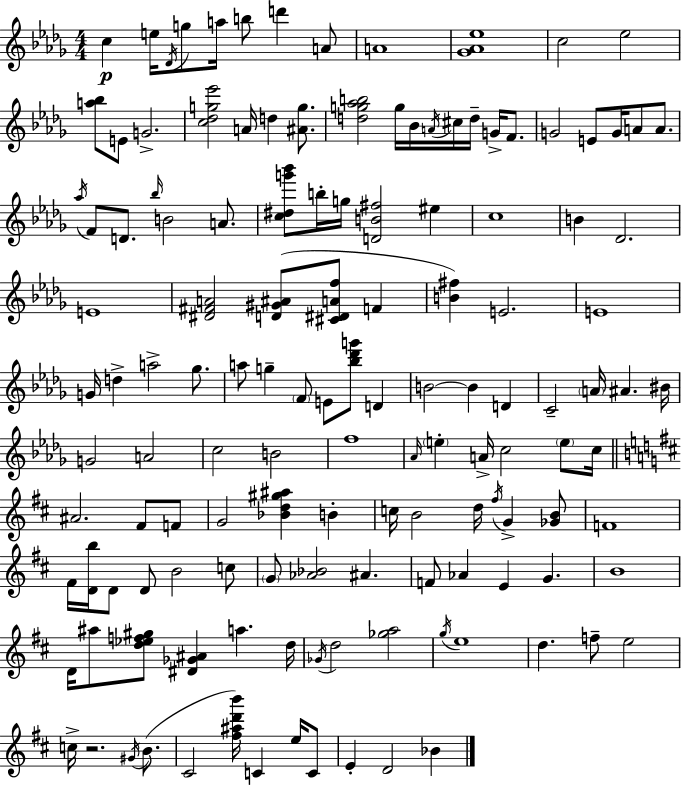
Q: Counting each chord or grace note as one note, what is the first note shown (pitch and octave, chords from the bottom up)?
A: C5